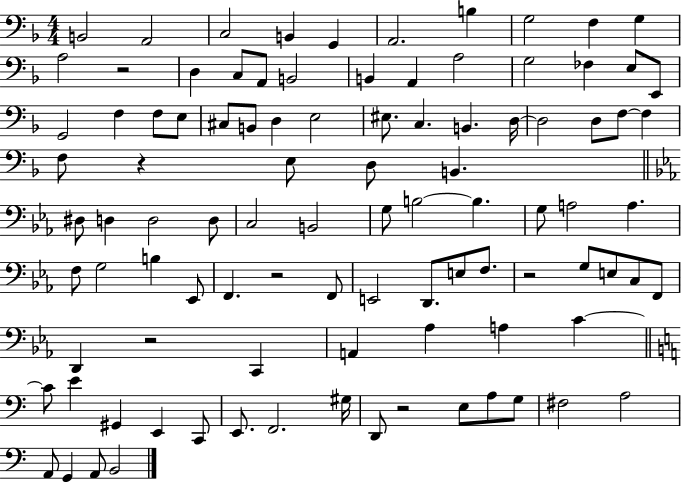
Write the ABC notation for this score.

X:1
T:
M:4/4
L:1/8
K:F clef=bass
=B,,4 A,,4 | C,4 =B,,2 G,,2 | A,,6 =B,2 | G,4 F,2 G,2 |
A,4 z4 | D,2 C, A,, =B,,4 | =B,,2 A,,2 A,4 | G,4 _F,2 E, E,, |
G,,4 F,2 F, E, | ^C, =B,, D,2 E,4 | ^E,3/2 C,3 =B,,3 D,/2- | D,4 D, F,- F,2 |
F, z2 E, D, =B,,3 ||
K:Eb clef=bass
^D, =D,2 =D,4 =D, | C,4 =B,,4 | G, =B,4- =B,3 | G, =A,4 =A,3 |
F, G,4 =B,2 E,, | F,,3 z4 F,, | =E,,4 D,,3/2 =E, F,3/2 | z4 G, =E, C, F,, |
D,,2 z4 C,,2 | =A,,2 _A,2 =A,2 C2- ||
K:Am clef=bass
C E2 ^G,,2 E,,2 C,, | E,,3/2 F,,6 ^G,/2 | D,, z4 E, A, G, | ^F,4 A,4 |
A,, G,,2 A,, B,,4 |]